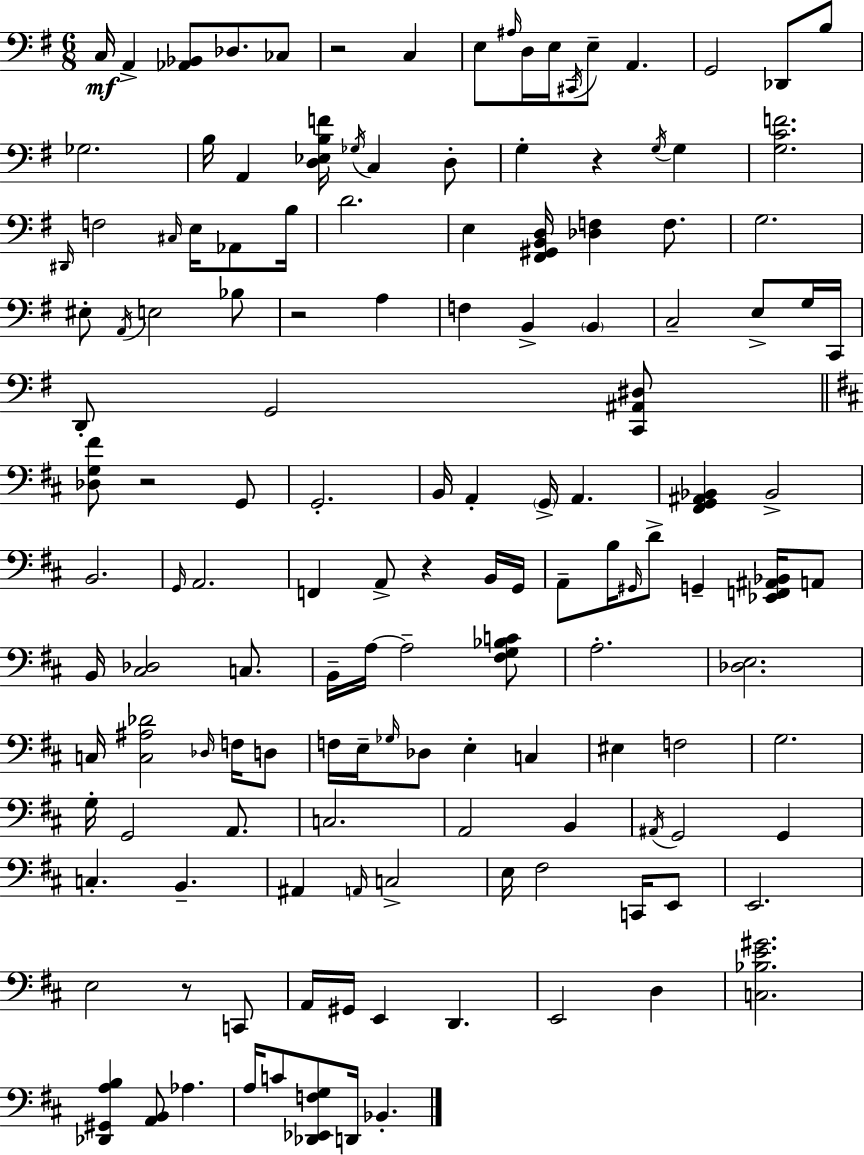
X:1
T:
M:6/8
L:1/8
K:Em clef=bass
!mf!C,/2 !accent!A,,2 [_A,,_B,,] _D,3/2 _C, | z4 C,2 | E, {^A,/2} D,/2 E,/2 {/^C,,/2} !tenuto!E, =A,,3 | G,,4 _D,, B, |
_G,6 | B,/2 A,,2 [D,_E,B,=F]/2 {/_G,/2} C,2 .D, | .G,2 z2 {/G,/2} G,2 | [G,C=F]6 |
{^D,,/2} =F,4 {^C,/2} E,/2 _A,, B,/2 | D6 | E,2 [F,,^G,,B,,D,]/2 [_D,=F,]2 =F,3/2 | G,6 |
.^E, {/A,,/2} =E,4 _B, | z4 A,2 | =F,2 !accent!B,,2 B,,2 | !tenuto!C,4 !accent!E, G,/2 C,,/2 |
.D,, G,,4 [C,,^A,,^D,] ||
K:D clef=bass
[_D,G,F] z4 G,, | .G,,6 | B,,/2 .A,,2 !accent!G,,/2 A,,3 | [F,,G,,^A,,_B,,]2 !accent!_B,,4 |
B,,6 | {G,,/2} A,,6 | =F,,2 !accent!A,, z2 B,,/2 G,,/2 | !tenuto!A,, B,/2 {^G,,/2} !accent!D !tenuto!=G,,2 [_E,,=F,,^A,,_B,,]/2 =A,, |
B,,/2 [C,_D,]4 =C,3/2 | !tenuto!B,,/2 A,/2- !tenuto!A,4 [F,G,_B,=C] | .A,6 | [_D,E,]6 |
=C,/2 [=C,^A,_D]4 {_D,/2} =F,/2 =D, | =F,/2 !tenuto!E,/2 {_G,/2} _D, .E,2 =C,2 | ^E,2 =F,4 | G,6 |
.G,/2 G,,4 A,,3/2 | =C,6 | A,,4 B,,2 | {/^A,,/2} G,,4 G,,2 |
.=C,3 !tenuto!B,,3 | ^A,,2 {=A,,/2} !accent!=C,4 | E,/2 F,4 =C,,/2 E,, | E,,6 |
E,4 z =C,, | A,,/2 ^G,,/2 E,,2 D,,3 | E,,4 D,2 | [=C,_B,E^G]6 |
[_D,,^G,,A,B,]2 [A,,B,,] _A,3 | A,/2 =C [_D,,_E,,=F,G,] =D,,/2 ._B,,3 |]